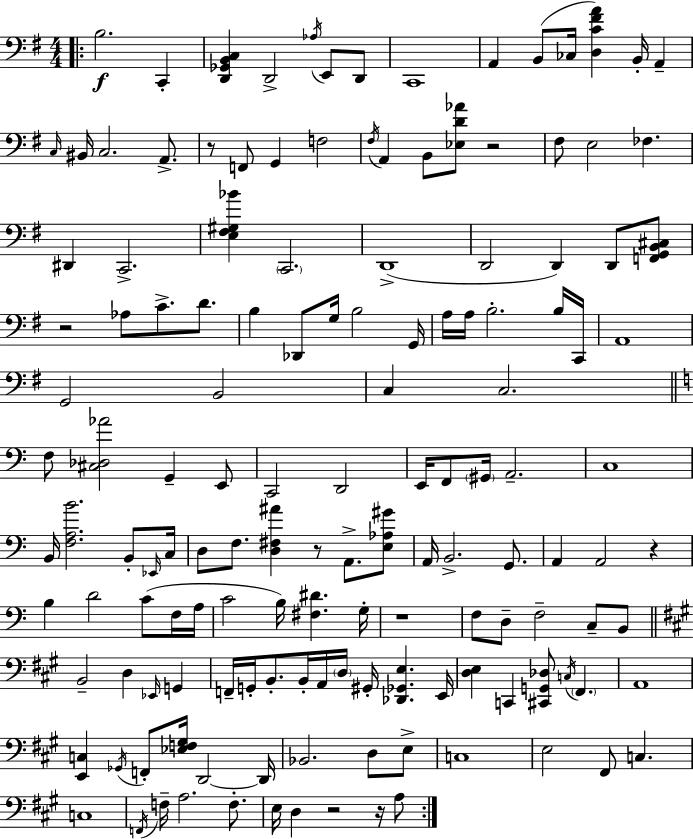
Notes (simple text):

B3/h. C2/q [D2,Gb2,B2,C3]/q D2/h {Ab3/s} E2/e D2/e C2/w A2/q B2/e Cb3/s [D3,C4,F#4,A4]/q B2/s A2/q {C3/s} B#2/s C3/h. A2/e. R/e F2/e G2/q F3/h {F#3/s} A2/q B2/e [Eb3,D4,Ab4]/e R/h F#3/e E3/h Fb3/q. D#2/q C2/h. [E3,F#3,G#3,Bb4]/q C2/h. D2/w D2/h D2/q D2/e [F2,G2,B2,C#3]/e R/h Ab3/e C4/e. D4/e. B3/q Db2/e G3/s B3/h G2/s A3/s A3/s B3/h. B3/s C2/s A2/w G2/h B2/h C3/q C3/h. F3/e [C#3,Db3,Ab4]/h G2/q E2/e C2/h D2/h E2/s F2/e G#2/s A2/h. C3/w B2/s [F3,A3,B4]/h. B2/e {Eb2/s} C3/s D3/e F3/e. [D3,F#3,A#4]/q R/e A2/e. [E3,Ab3,G#4]/e A2/s B2/h. G2/e. A2/q A2/h R/q B3/q D4/h C4/e F3/s A3/s C4/h B3/s [F#3,D#4]/q. G3/s R/w F3/e D3/e F3/h C3/e B2/e B2/h D3/q {Eb2/s} G2/q F2/s G2/s B2/e. B2/s A2/s D3/s G#2/s [Db2,Gb2,E3]/q. E2/s [D3,E3]/q C2/q [C#2,G2,Db3]/e {C3/s} F#2/q. A2/w [E2,C3]/q {Gb2/s} F2/e [Eb3,F3,G#3]/s D2/h D2/s Bb2/h. D3/e E3/e C3/w E3/h F#2/e C3/q. C3/w {F2/s} F3/s A3/h. F3/e. E3/s D3/q R/h R/s A3/e